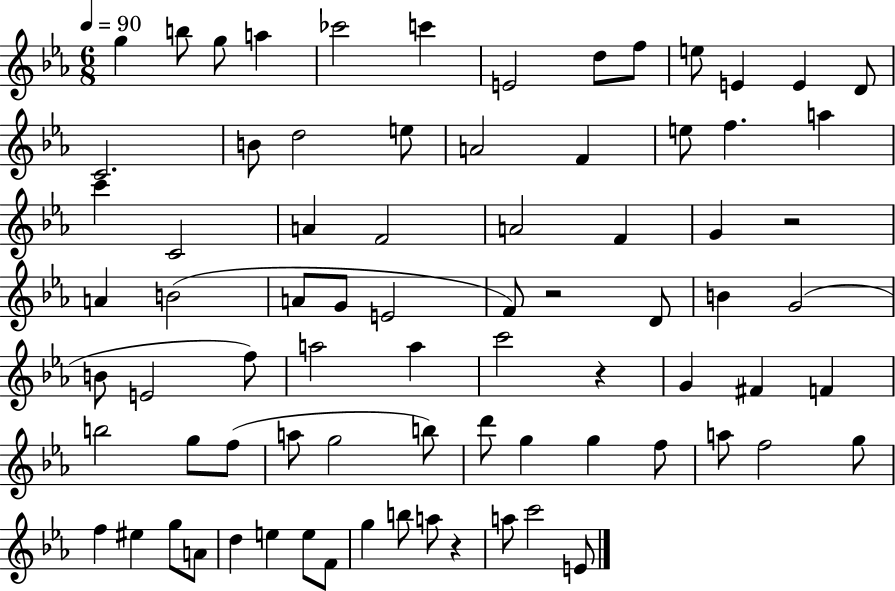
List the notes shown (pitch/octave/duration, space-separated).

G5/q B5/e G5/e A5/q Cb6/h C6/q E4/h D5/e F5/e E5/e E4/q E4/q D4/e C4/h. B4/e D5/h E5/e A4/h F4/q E5/e F5/q. A5/q C6/q C4/h A4/q F4/h A4/h F4/q G4/q R/h A4/q B4/h A4/e G4/e E4/h F4/e R/h D4/e B4/q G4/h B4/e E4/h F5/e A5/h A5/q C6/h R/q G4/q F#4/q F4/q B5/h G5/e F5/e A5/e G5/h B5/e D6/e G5/q G5/q F5/e A5/e F5/h G5/e F5/q E#5/q G5/e A4/e D5/q E5/q E5/e F4/e G5/q B5/e A5/e R/q A5/e C6/h E4/e